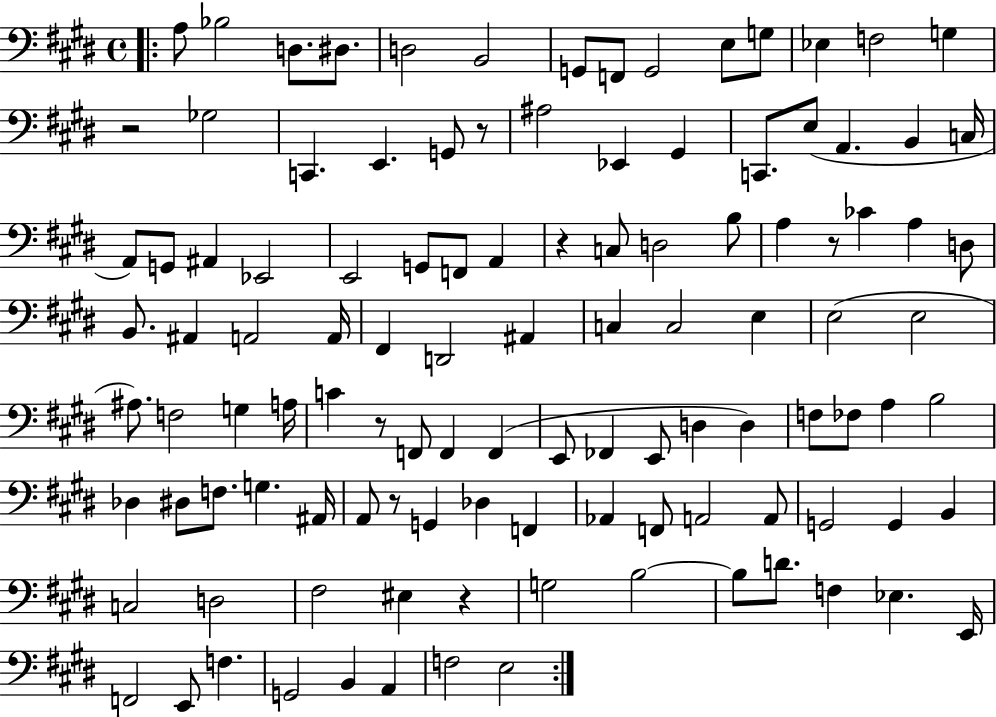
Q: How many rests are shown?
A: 7